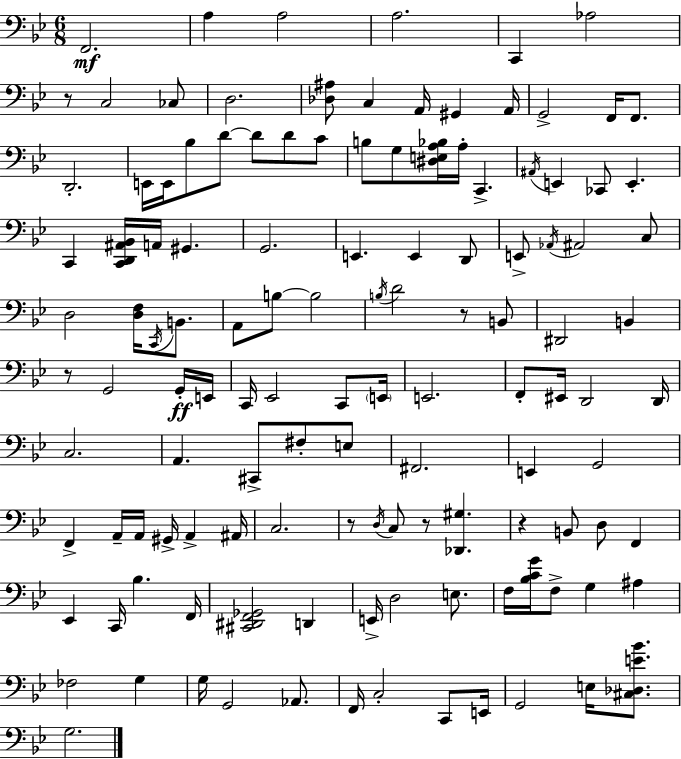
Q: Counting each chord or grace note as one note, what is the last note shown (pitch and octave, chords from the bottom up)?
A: G3